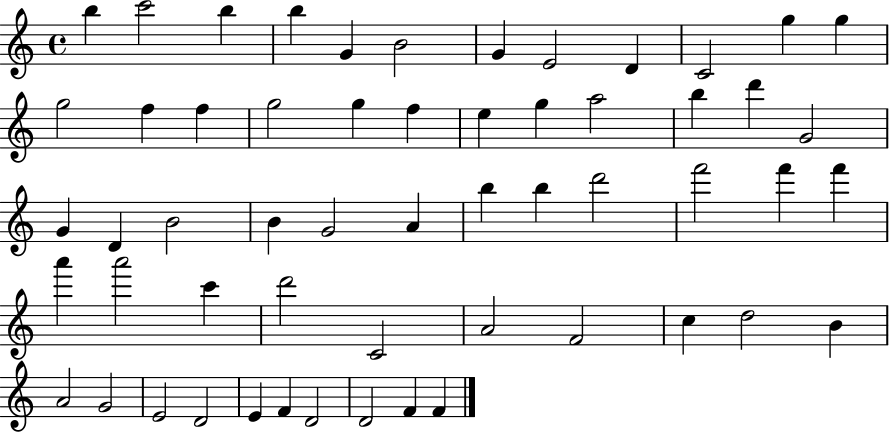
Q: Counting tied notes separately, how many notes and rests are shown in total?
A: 56